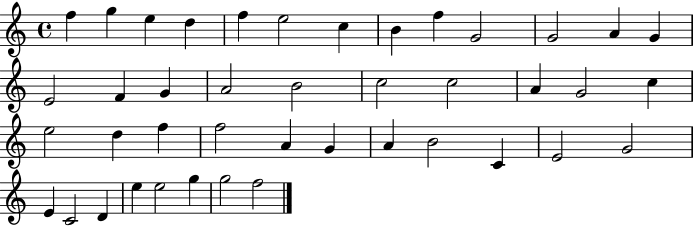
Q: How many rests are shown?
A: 0